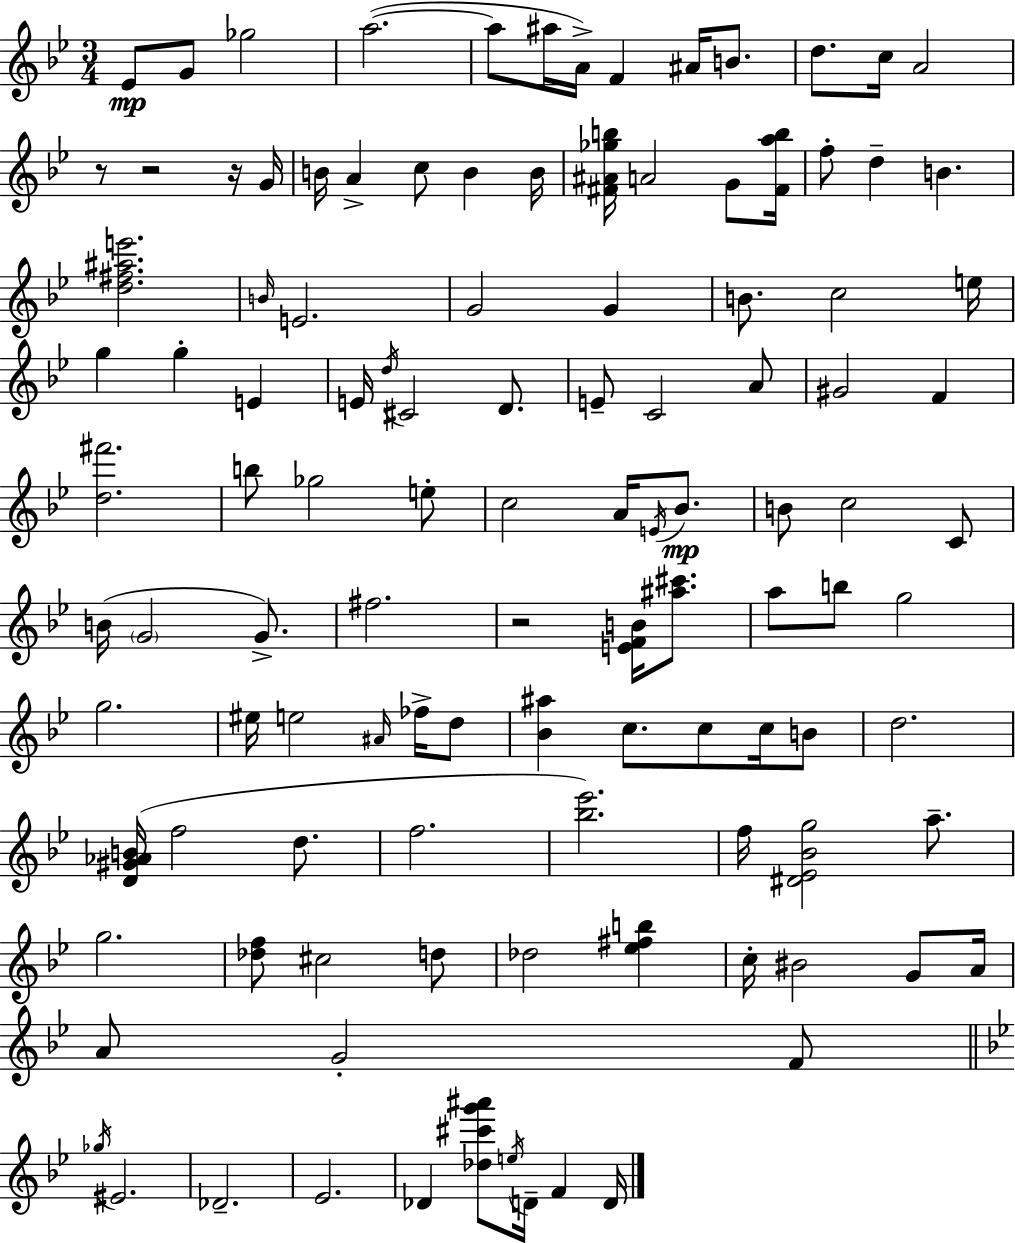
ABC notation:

X:1
T:
M:3/4
L:1/8
K:Bb
!mp!E G _g4 | (a6- | a ^a/2 !accent!=A/2) F2 ^A/2 =B3/2 | d3/2 c/2 A4 |
z z4 z/2 G/2 | =B/2 !accent!A2 c =B2 =B/2 | [^F^A_g=b]/2 =A4 =G [^F=a=b]/2 | .f !tenuto!d2 =B3 |
[d^f^a=e']6 | {=B/2} =E6 | G4 G2 | =B3/2 c4 =e/2 |
g2 .g2 =E2 | =E/2 {/d/2} ^C4 D3/2 | !tenuto!=E C4 A | ^G4 F2 |
[d^f']6 | =b _g4 .=e | c4 A/2 {/=E/2} !mp!B3/2 | =B c4 C |
(=B/2 G4 !accent!G3/2) | ^f6 | z4 [=EF=B]/2 [^a^c']3/2 | a =b g4 |
g6 | ^e/2 =e4 {^A/2} !accent!_f/2 d | [B^a]2 c3/2 c c/2 =B | d6 |
([D^G_A=B]/2 f4 d3/2 | f6 | [be']6) | f/2 [^DEBg]4 !tenuto!a3/2 |
g6 | [_df] ^c4 =d | _d4 [e^f=b]2 | .c/2 ^B4 G A/2 |
A .G4 F ||
K:Gm
{/_g/2} ^E6 | !tenuto!_D6 | E6 | _D2 [_d^c'g'^a'] {/=e/2} !tenuto!=D/2 F2 =D/2 |]